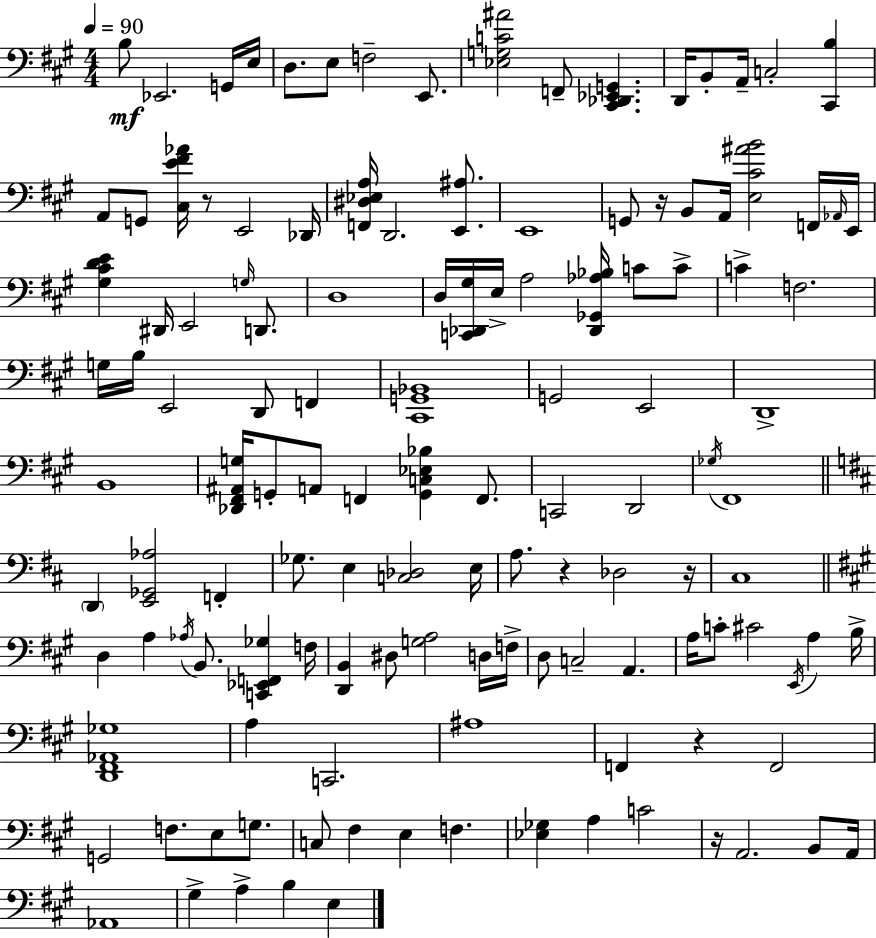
B3/e Eb2/h. G2/s E3/s D3/e. E3/e F3/h E2/e. [Eb3,G3,C4,A#4]/h F2/e [C#2,Db2,Eb2,G2]/q. D2/s B2/e A2/s C3/h [C#2,B3]/q A2/e G2/e [C#3,E4,F#4,Ab4]/s R/e E2/h Db2/s [F2,D#3,Eb3,A3]/s D2/h. [E2,A#3]/e. E2/w G2/e R/s B2/e A2/s [E3,C#4,A#4,B4]/h F2/s {Ab2/s} E2/s [G#3,C#4,D4,E4]/q D#2/s E2/h {G3/s} D2/e. D3/w D3/s [C2,Db2,G#3]/s E3/s A3/h [Db2,Gb2,Ab3,Bb3]/s C4/e C4/e C4/q F3/h. G3/s B3/s E2/h D2/e F2/q [C#2,G2,Bb2]/w G2/h E2/h D2/w B2/w [Db2,F#2,A#2,G3]/s G2/e A2/e F2/q [G2,C3,Eb3,Bb3]/q F2/e. C2/h D2/h {Gb3/s} F#2/w D2/q [E2,Gb2,Ab3]/h F2/q Gb3/e. E3/q [C3,Db3]/h E3/s A3/e. R/q Db3/h R/s C#3/w D3/q A3/q {Ab3/s} B2/e. [C2,Eb2,F2,Gb3]/q F3/s [D2,B2]/q D#3/e [G3,A3]/h D3/s F3/s D3/e C3/h A2/q. A3/s C4/e C#4/h {E2/s} A3/q B3/s [D2,F#2,Ab2,Gb3]/w A3/q C2/h. A#3/w F2/q R/q F2/h G2/h F3/e. E3/e G3/e. C3/e F#3/q E3/q F3/q. [Eb3,Gb3]/q A3/q C4/h R/s A2/h. B2/e A2/s Ab2/w G#3/q A3/q B3/q E3/q